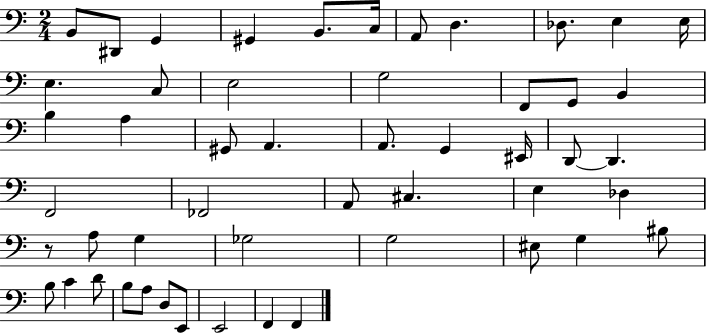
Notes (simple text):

B2/e D#2/e G2/q G#2/q B2/e. C3/s A2/e D3/q. Db3/e. E3/q E3/s E3/q. C3/e E3/h G3/h F2/e G2/e B2/q B3/q A3/q G#2/e A2/q. A2/e. G2/q E#2/s D2/e D2/q. F2/h Fb2/h A2/e C#3/q. E3/q Db3/q R/e A3/e G3/q Gb3/h G3/h E#3/e G3/q B#3/e B3/e C4/q D4/e B3/e A3/e D3/e E2/e E2/h F2/q F2/q